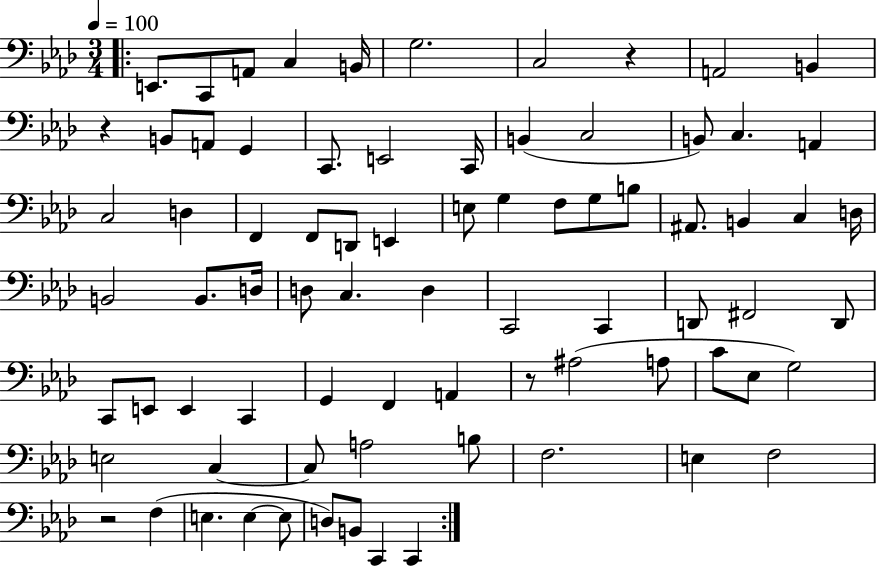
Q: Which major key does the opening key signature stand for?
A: Ab major